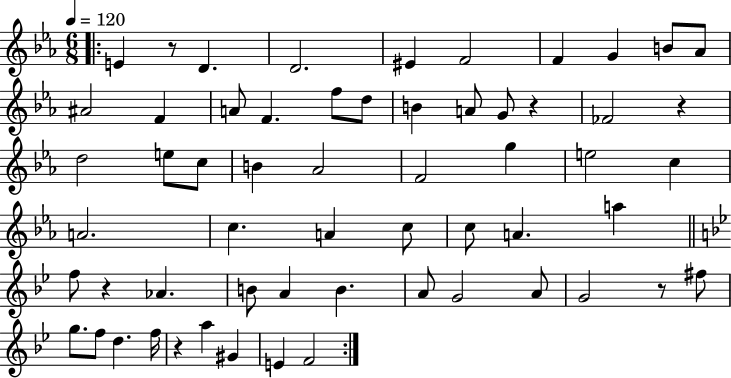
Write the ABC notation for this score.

X:1
T:
M:6/8
L:1/8
Q:1/4=120
K:Eb
|: =E2 z D3 | D6 | ^E2 F4 | F2 G2 =B A |
^A4 F2 | =A F3 f d | =B2 =A G z2 | _F4 z2 |
d4 =e c | =B2 A4 | F4 g2 | =e4 c2 |
=A6 | c3 =A2 c | c =A3 =a2 ||
K:Gm
f z2 _A3 | =B A2 =B3 | A G4 A | G4 z ^f |
g3/2 f d3 f/2 | z2 a2 ^G2 | =E2 F4 :|